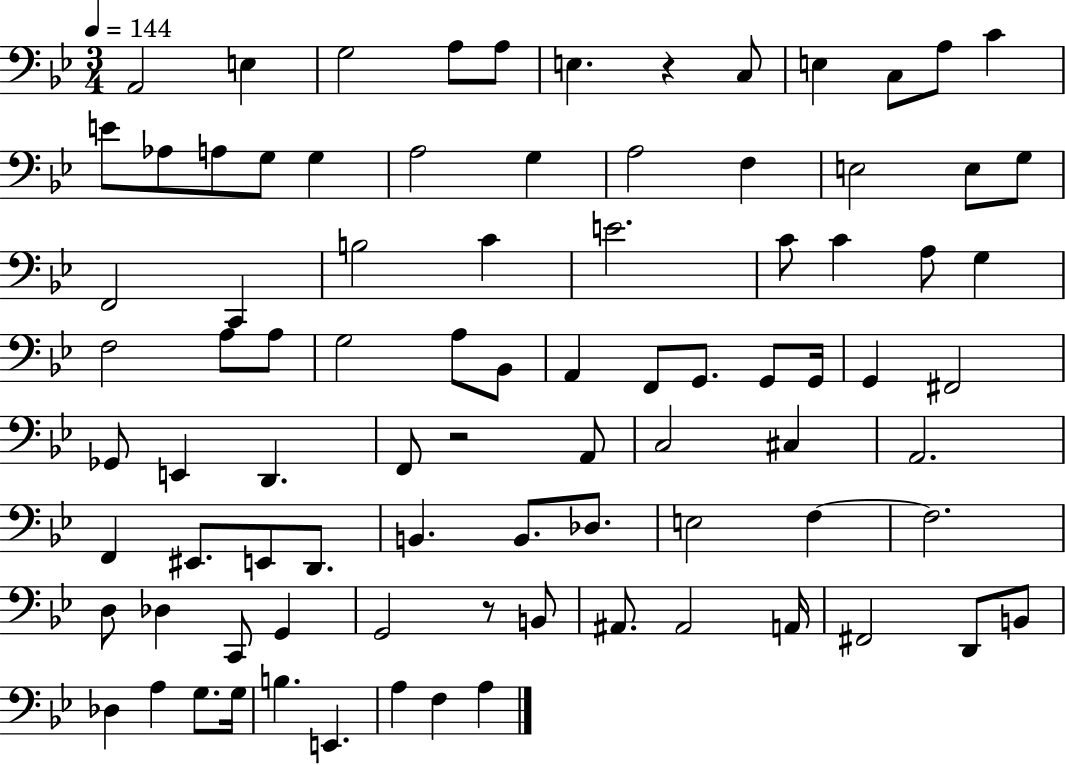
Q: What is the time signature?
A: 3/4